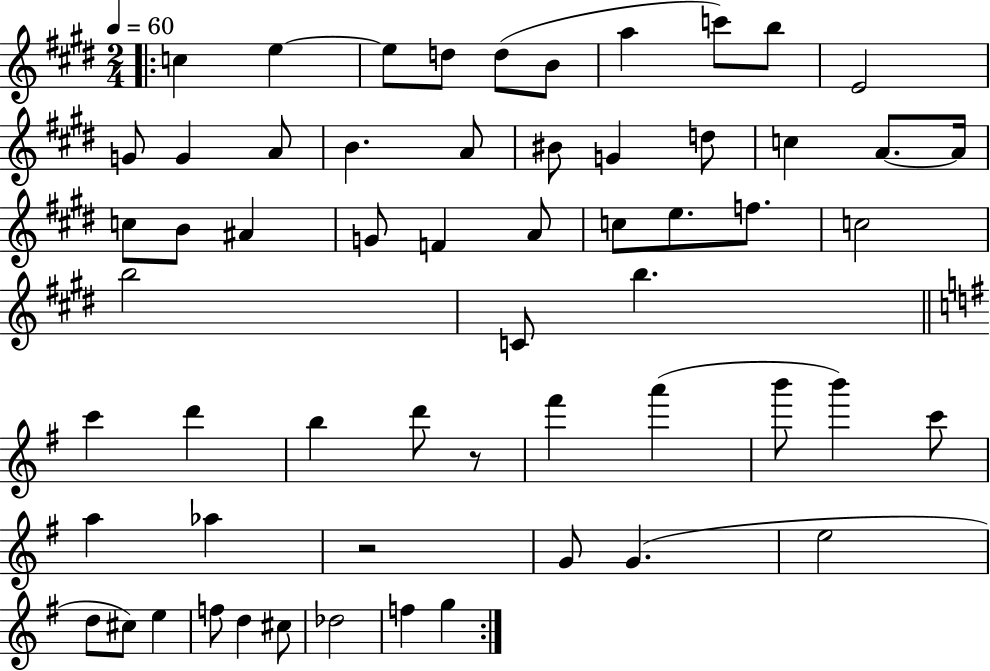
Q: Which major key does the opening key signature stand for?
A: E major